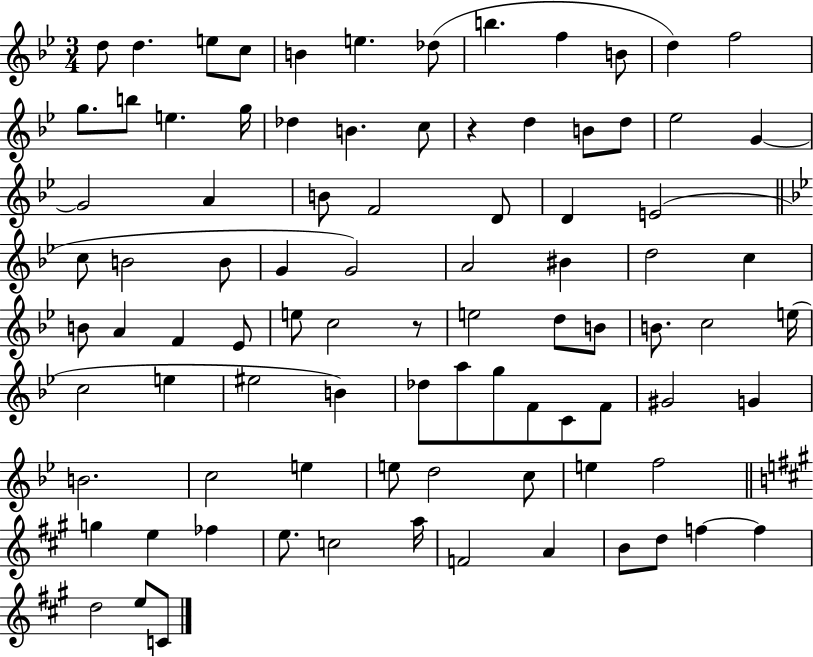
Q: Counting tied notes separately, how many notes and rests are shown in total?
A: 89